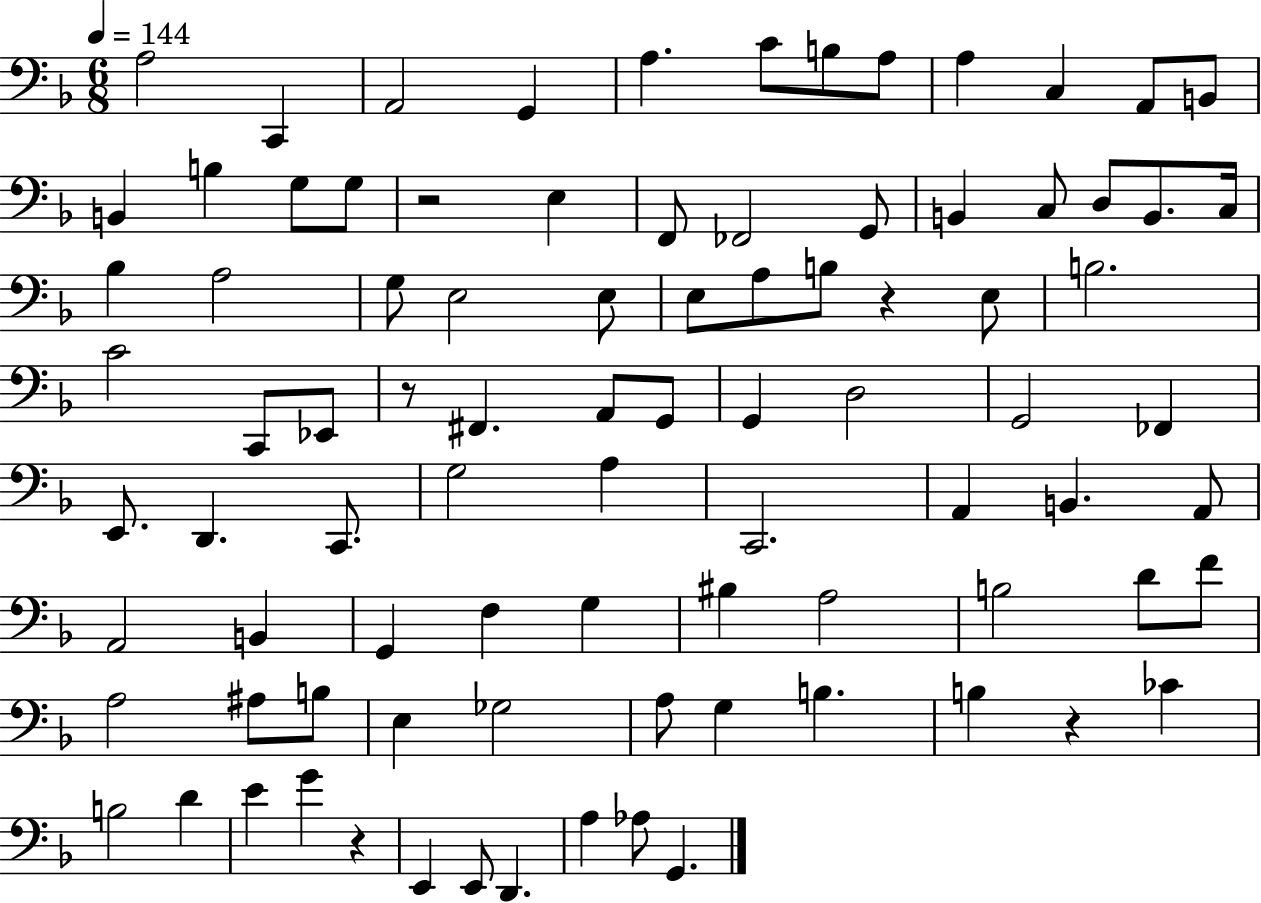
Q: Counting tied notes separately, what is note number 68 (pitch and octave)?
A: E3